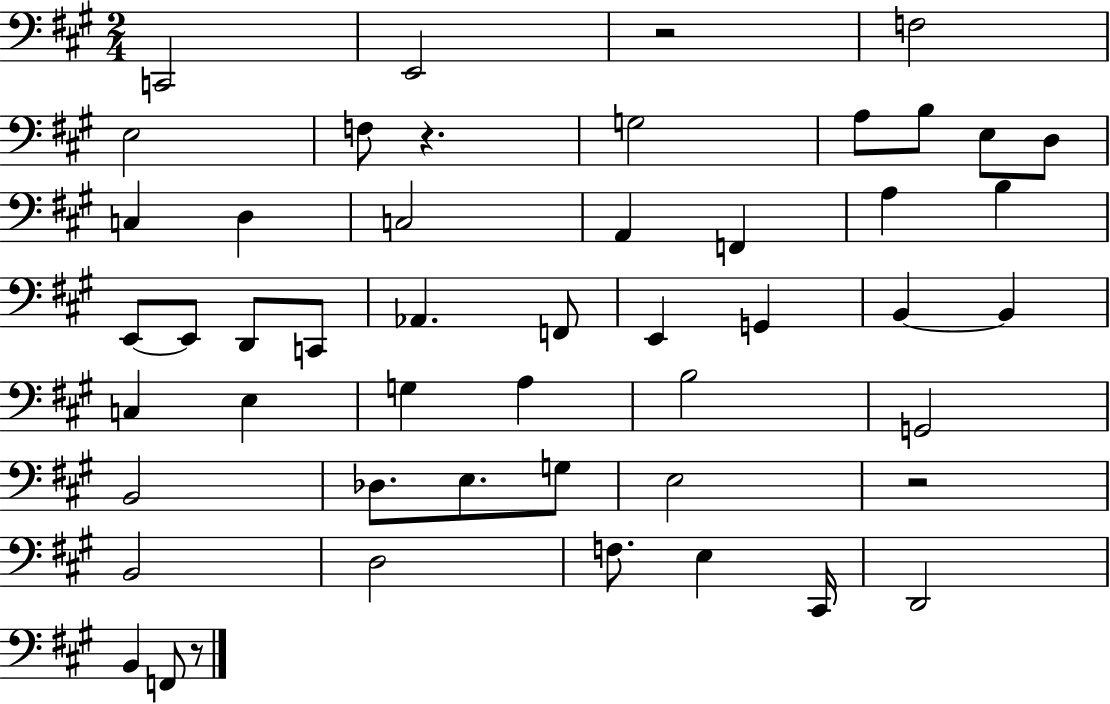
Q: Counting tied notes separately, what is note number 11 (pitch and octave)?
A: C3